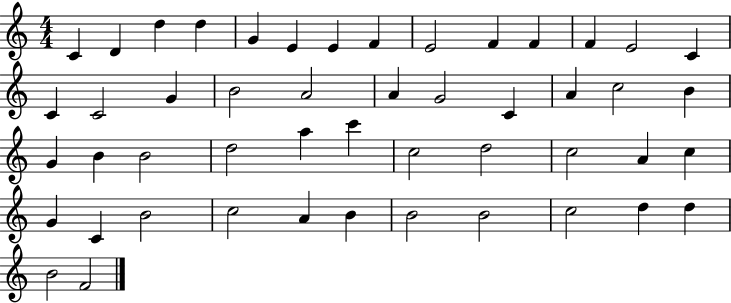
{
  \clef treble
  \numericTimeSignature
  \time 4/4
  \key c \major
  c'4 d'4 d''4 d''4 | g'4 e'4 e'4 f'4 | e'2 f'4 f'4 | f'4 e'2 c'4 | \break c'4 c'2 g'4 | b'2 a'2 | a'4 g'2 c'4 | a'4 c''2 b'4 | \break g'4 b'4 b'2 | d''2 a''4 c'''4 | c''2 d''2 | c''2 a'4 c''4 | \break g'4 c'4 b'2 | c''2 a'4 b'4 | b'2 b'2 | c''2 d''4 d''4 | \break b'2 f'2 | \bar "|."
}